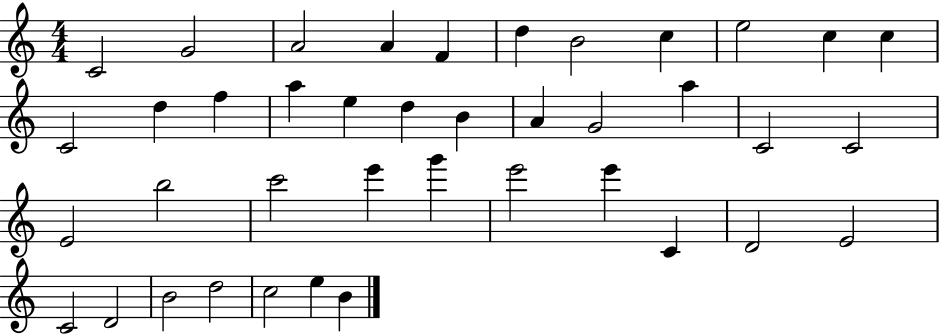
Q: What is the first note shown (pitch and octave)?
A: C4